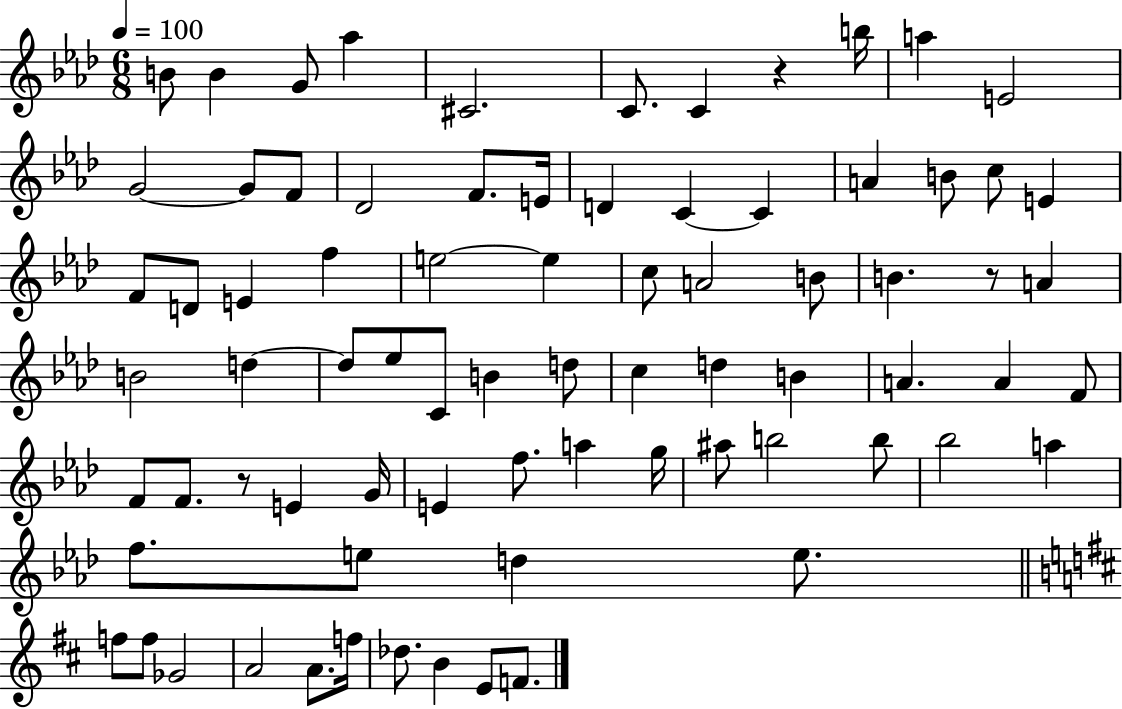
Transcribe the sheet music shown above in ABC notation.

X:1
T:
M:6/8
L:1/8
Q:1/4=100
K:Ab
=B =B2 G a2 | ^C6 | C3/2 C2 z2 =b/2 | =a2 =E4 |
G4- G F | D4 F3/2 =E/2 | =D2 C2- C2 | =A2 =B c =E2 |
F =D =E2 f2 | =e4- =e2 | c =A4 =B | =B3 z =A2 |
=B4 =d2- | =d e C =B2 =d | c2 =d2 =B2 | =A3 =A2 F |
F F3/2 z =E2 G/2 | =E2 f3/2 =a2 g/2 | ^a =b4 =b | b4 =a2 |
f3/2 =e =d2 =e3/2 ||
K:Bm
=f =f _G4 | A4 A3/2 =f/2 | _d3/2 B2 E =F3/2 |]